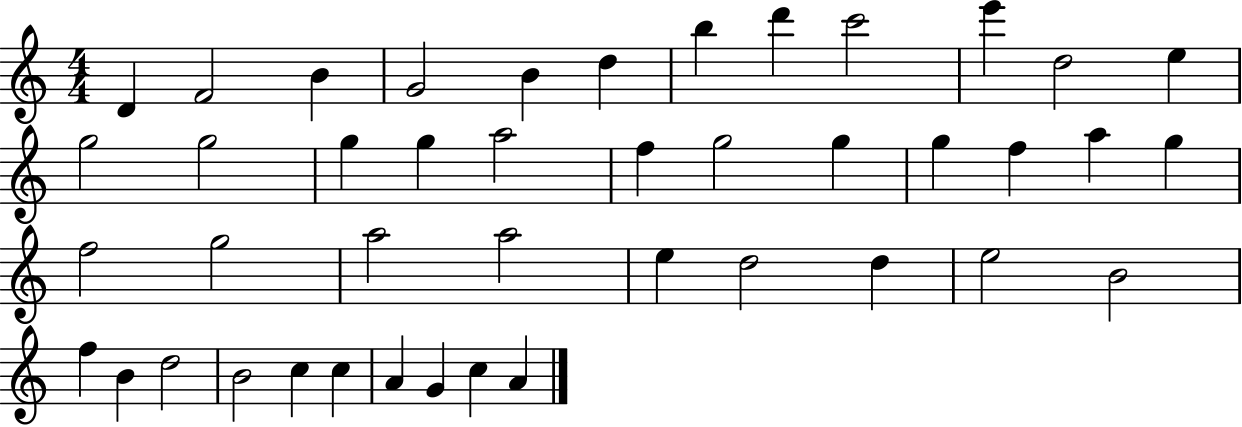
{
  \clef treble
  \numericTimeSignature
  \time 4/4
  \key c \major
  d'4 f'2 b'4 | g'2 b'4 d''4 | b''4 d'''4 c'''2 | e'''4 d''2 e''4 | \break g''2 g''2 | g''4 g''4 a''2 | f''4 g''2 g''4 | g''4 f''4 a''4 g''4 | \break f''2 g''2 | a''2 a''2 | e''4 d''2 d''4 | e''2 b'2 | \break f''4 b'4 d''2 | b'2 c''4 c''4 | a'4 g'4 c''4 a'4 | \bar "|."
}